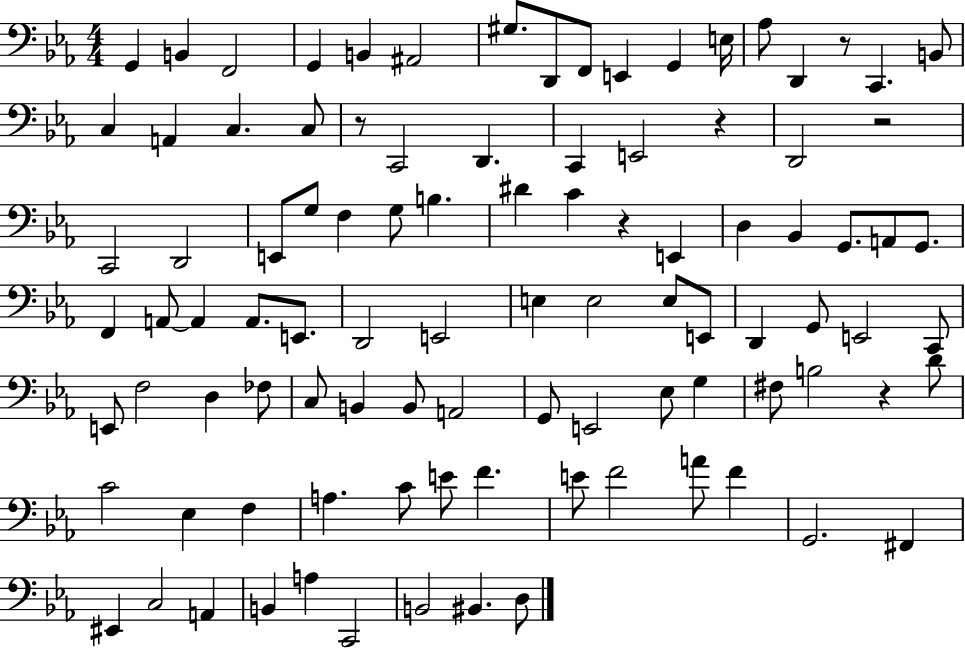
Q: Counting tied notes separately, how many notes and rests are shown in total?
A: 98